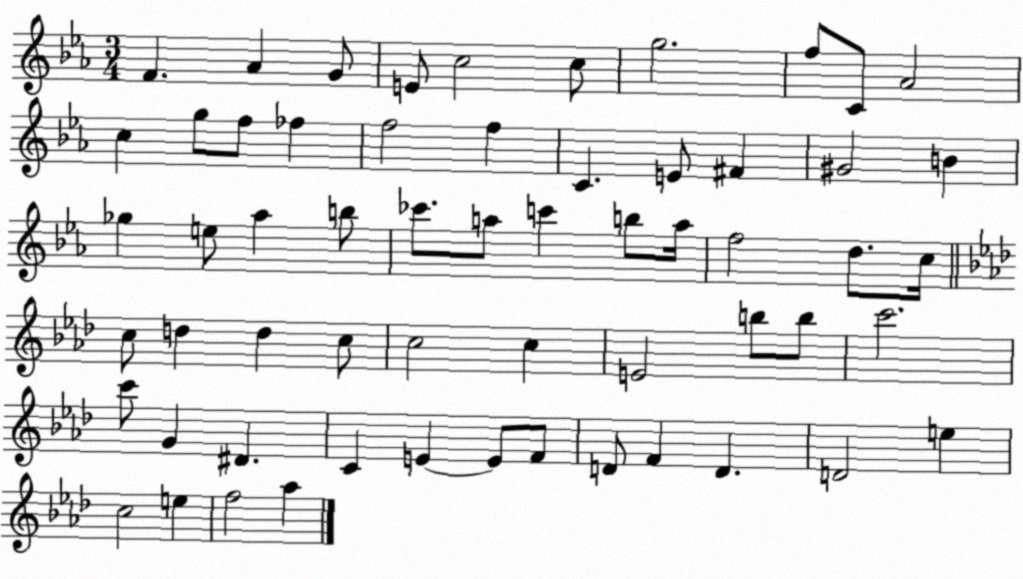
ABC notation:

X:1
T:
M:3/4
L:1/8
K:Eb
F3 A2 G | =E c4 c | g6 | f C A4 |
c2 g f _f2 | f4 f2 | C3 =E ^F2 | ^G4 =B2 |
_g2 =e a2 =b | _c'3/2 =a =c'2 =b =a/2 | f4 d3/2 c/2 ||
K:Ab
c =d2 =d2 c | c4 c2 | =E4 =b =b | c'6 |
c' G2 ^D3 | C2 =E2- =E F | =D F2 =D3 | =D4 =e2 |
c4 =e2 | f4 a2 |]